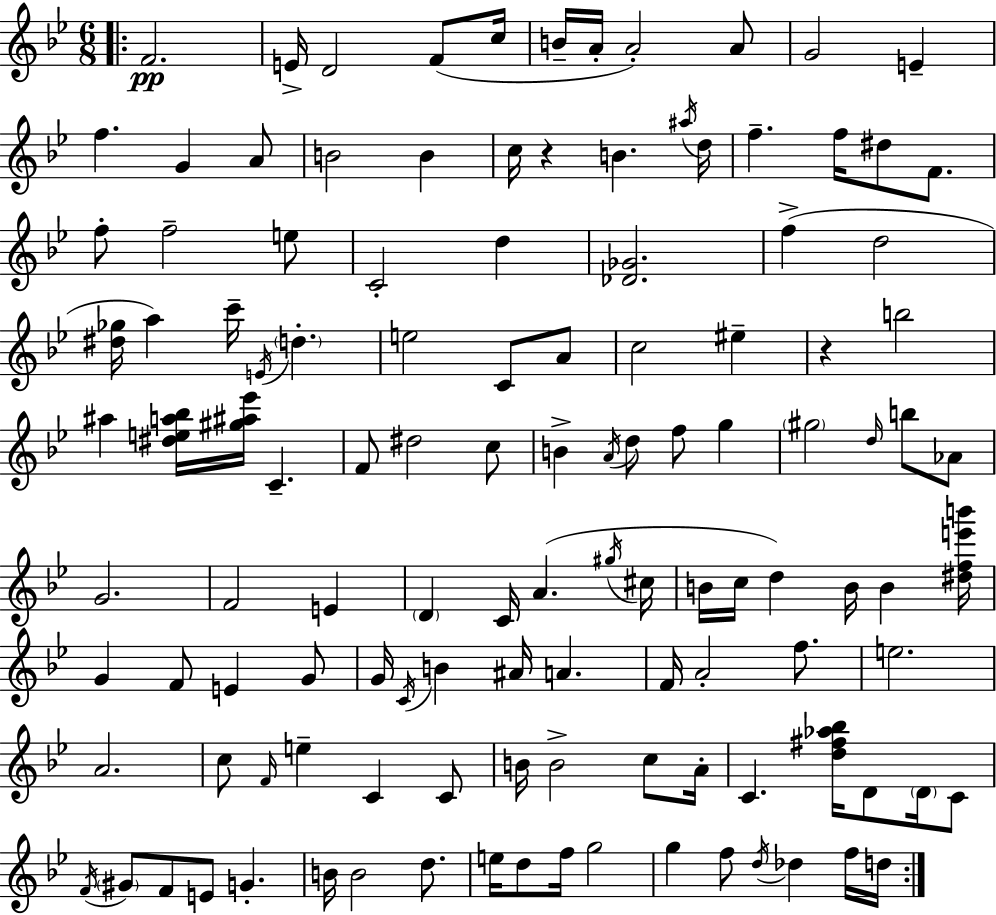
X:1
T:
M:6/8
L:1/8
K:Gm
|: !pp!F6 | !accent!=E/2 D4 (F c/2 | !tenuto!=B/2 .A/2 .A4) A | G4 !tenuto!=E2 |
f3 G2 A | =B4 =B2 | c/2 z2 =B3 {/^a/2} d/2 | !tenuto!f3 f/2 ^d F3/2 |
.f !tenuto!f4 =e | .C4 d2 | [_D_G]6 | (!accent!f2 d4 |
[^d_g]/2 a2) !tenuto!c'/2 {/=E/2} .=d3 | =e4 C A | c4 !tenuto!^e2 | z2 =b4 |
^a2 [^d=e=ab]/2 [^g^a_e']/2 !tenuto!C3 | F ^d4 c | !accent!=B2 {/A/2} d f g2 | ^g4 {d/2} =b _A |
G6 | F4 =E2 | D2 C/2 (A3 {/^g/2} ^c/2 | =B/2 c/2 d2) =B/2 =B2 [^df=e'=b']/2 |
G2 F =E2 G | G/2 {/C/2} =B2 ^A/2 =A3 | F/2 .A4 f3/2 | =e6 |
A6 | c {F/2} !tenuto!=e2 C2 C | =B/2 !accent!=B4 c .A/2 | C3 [d^f_ab]/2 D D/2 C |
{/F/2} ^G F =E .=G3 | =B/2 =B4 d3/2 | =e/2 d f/2 g4 | g2 f {/d/2} _d2 f/2 =d/2 :|